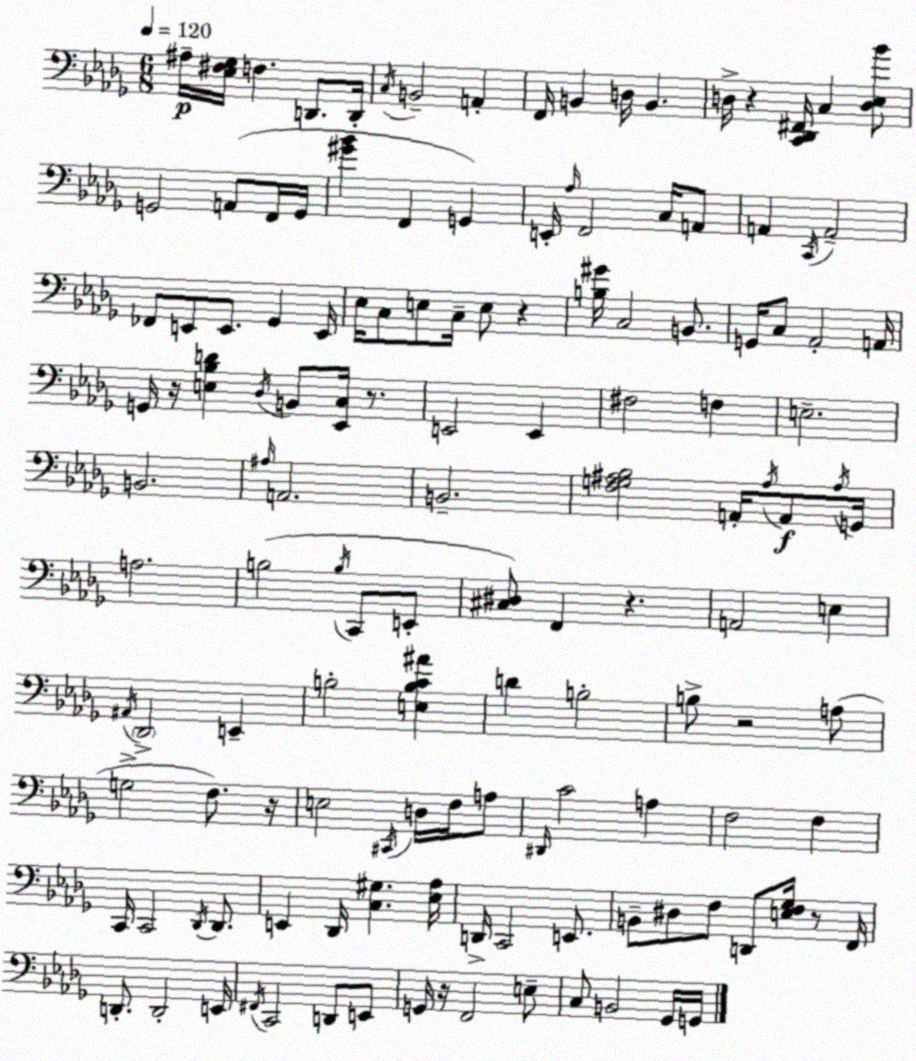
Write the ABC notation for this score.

X:1
T:
M:6/8
L:1/8
Q:1/4=120
K:Bbm clef=bass
!p!!tenuto!^A,/2 [E,^F,G,]/2 =F,3 =D,,3/2 .=D,,/2 | {/C,/2} !tenuto!=B,,4 .=A,,2 | F,,/2 =B,,2 =D,/2 =B,,3 | !accent!=D,/2 z2 [C,,_D,,^F,,]/2 C,2 [=D,E,B] |
=G,,4 (=A,, F,,/2 =G,,/2 | [^GB]2 F,,2 =G,,2) | .=E,,/2 {A,/2} F,,4 C,/2 =A,, | =A,,2 {/C,,/2} !tenuto!=A,,4 |
_F,, =E,, =E,,3/2 G,,2 =E,,/2 | E,/2 C, =E, !tenuto!C,/2 =E, z2 | [=B,^G]/2 C,4 =B,,3/2 | =G,,/2 C, .A,,4 =A,,/2 |
=G,,/2 z/2 [=E,B,=D]2 {/_D,/2} =B,, [_E,,C,]/2 z3/2 | =E,,4 =E,,2 | ^F,4 =F,2 | !tenuto!=E,6 |
=B,,6 | {^A,/2} =A,,6 | !tenuto!=B,,6 | [F,=G,^A,B,]4 .=A,,/2 {/^A,/2} !f!=A,, {/^A,/2} =G,,/2 |
=A,6 | (=B,4 {/=B,/2} C,, .=E,, | [^C,^D,]) F,,2 z3 | =A,,4 =E,2 |
{/^A,,/2} !accent!D,,4 !tenuto!=E,,2 | .=B,4 [=E,=B,C^A]2 | =D2 .=B,4 | !accent!=B, z4 (=A, |
!accent!=G,4 F,3/2) z/2 | =E,4 {/^C,,/2} =D,/2 F,/2 =A, | {^D,,/2} C4 =A,2 | F,4 F,2 |
C,,/2 C,,4 {/D,,/2} D,,3/2 | =E,,2 D,,/2 [C,^G,]3 [_E,A,]/2 | !accent!=D,,/2 C,,4 =E,,3/2 | !tenuto!=B,, ^D, F, =D,, [=E,F,G,]/2 z F,,/2 |
.=D,,3/2 .=D,,4 =E,,/2 | {/^F,,/2} C,,4 =D,, =E,, | =G,,/2 z/2 F,,4 !tenuto!=E, | C, =B,,4 G,,/2 =G,,/2 |]